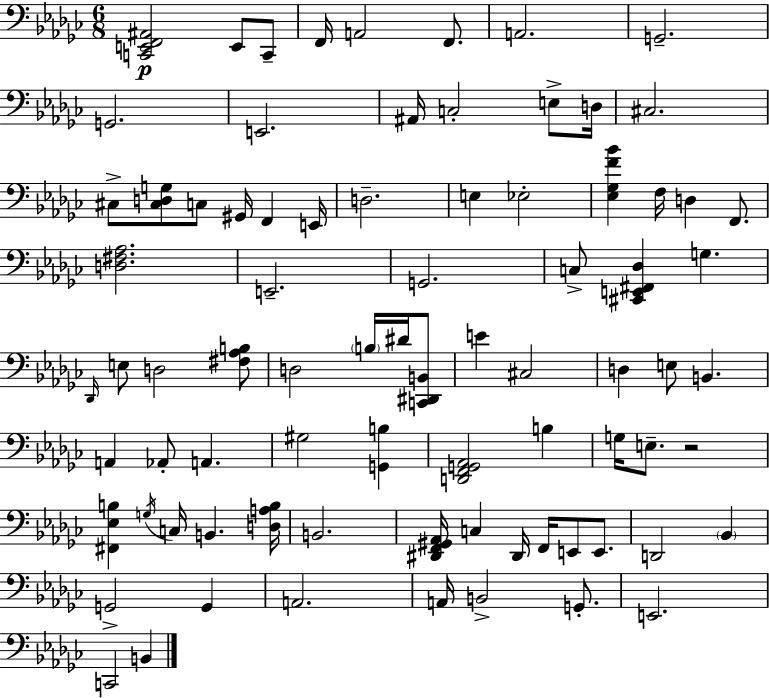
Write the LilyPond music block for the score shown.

{
  \clef bass
  \numericTimeSignature
  \time 6/8
  \key ees \minor
  <c, e, f, ais,>2\p e,8 c,8-- | f,16 a,2 f,8. | a,2. | g,2.-- | \break g,2. | e,2. | ais,16 c2-. e8-> d16 | cis2. | \break cis8-> <cis d g>8 c8 gis,16 f,4 e,16 | d2.-- | e4 ees2-. | <ees ges f' bes'>4 f16 d4 f,8. | \break <d fis aes>2. | e,2.-- | g,2. | c8-> <cis, e, fis, des>4 g4. | \break \grace { des,16 } e8 d2 <fis aes b>8 | d2 \parenthesize b16 dis'16 <c, dis, b,>8 | e'4 cis2 | d4 e8 b,4. | \break a,4 aes,8-. a,4. | gis2 <g, b>4 | <d, f, g, aes,>2 b4 | g16 e8.-- r2 | \break <fis, ees b>4 \acciaccatura { g16 } c16 b,4. <d a b>16 | b,2. | <dis, f, gis, aes,>16 c4 dis,16 f,16 e,8 e,8. | d,2 \parenthesize bes,4 | \break g,2-> g,4 | a,2. | a,16 b,2-> g,8.-. | e,2. | \break c,2 b,4 | \bar "|."
}